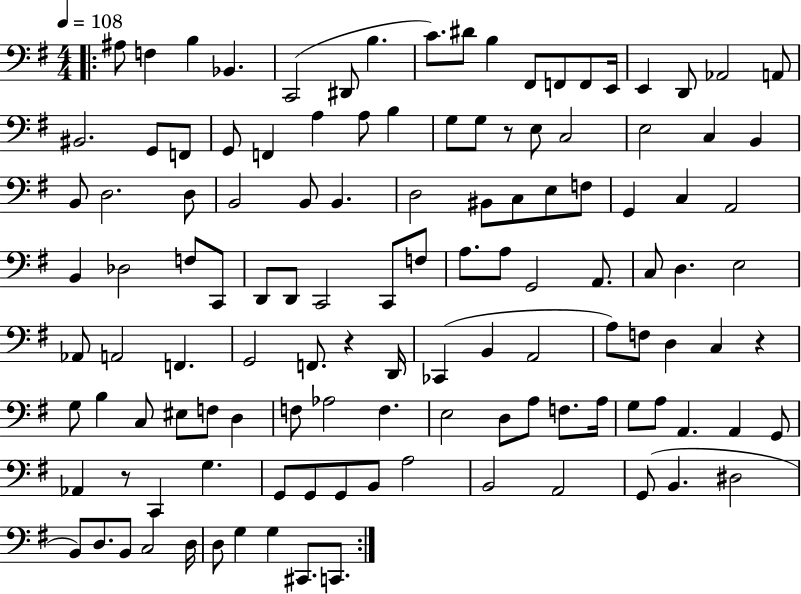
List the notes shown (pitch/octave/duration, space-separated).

A#3/e F3/q B3/q Bb2/q. C2/h D#2/e B3/q. C4/e. D#4/e B3/q F#2/e F2/e F2/e E2/s E2/q D2/e Ab2/h A2/e B#2/h. G2/e F2/e G2/e F2/q A3/q A3/e B3/q G3/e G3/e R/e E3/e C3/h E3/h C3/q B2/q B2/e D3/h. D3/e B2/h B2/e B2/q. D3/h B#2/e C3/e E3/e F3/e G2/q C3/q A2/h B2/q Db3/h F3/e C2/e D2/e D2/e C2/h C2/e F3/e A3/e. A3/e G2/h A2/e. C3/e D3/q. E3/h Ab2/e A2/h F2/q. G2/h F2/e. R/q D2/s Cb2/q B2/q A2/h A3/e F3/e D3/q C3/q R/q G3/e B3/q C3/e E#3/e F3/e D3/q F3/e Ab3/h F3/q. E3/h D3/e A3/e F3/e. A3/s G3/e A3/e A2/q. A2/q G2/e Ab2/q R/e C2/q G3/q. G2/e G2/e G2/e B2/e A3/h B2/h A2/h G2/e B2/q. D#3/h B2/e D3/e. B2/e C3/h D3/s D3/e G3/q G3/q C#2/e. C2/e.